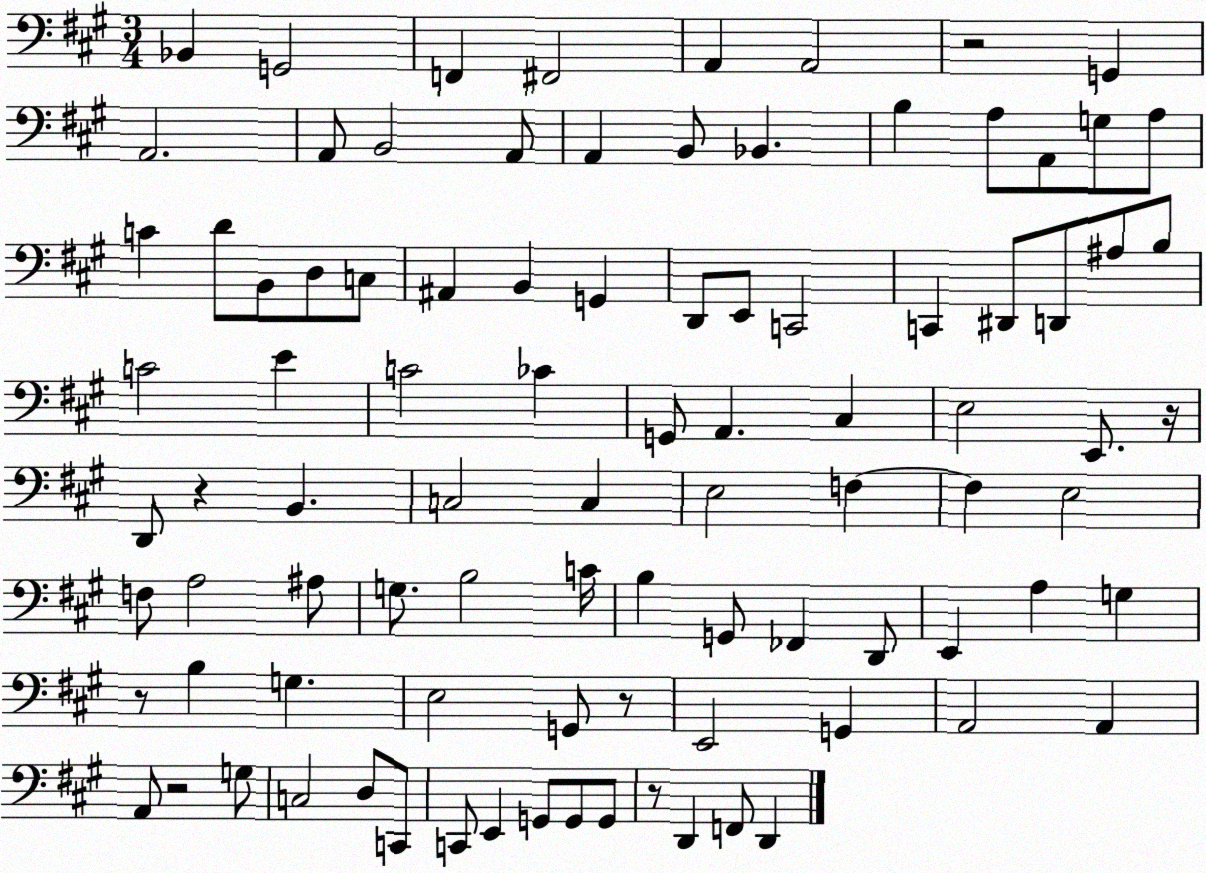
X:1
T:
M:3/4
L:1/8
K:A clef=bass
_B,,2 =G,,4 | =F,,2 ^F,,4 | A,,2 A,,4 | z4 =G,,2 |
A,,6 | A,, B,,4 A,, | A,,2 B,, _B,,3 | B,2 A, A,, =G, A, |
=C2 D B,, D, =C, | ^A,,2 B,,2 =G,,2 | D,, E,, =C,,4 | =C,,2 ^D,, =D,, ^A, B, |
=C4 E2 | =C4 _C2 | =G,, A,,3 C,2 | E,4 E,,3/2 z/2 |
D,, z2 B,,3 | =C,4 =C,2 | E,4 =F,2- | =F,2 E,4 |
=F, A,4 ^A, | =G,3/2 B,4 =C/2 | B,2 =G,, _F,,2 D,, | E,,2 A,2 =G,2 |
z B,2 =G,3 | E,4 =G,, z | E,,4 =G,,2 | A,,4 A,,2 |
A,, z4 =G, | =C,4 D, =C,, | =C,, E,,2 =G,, =G,, =G,, | z D,,2 =F,, D,,2 |]